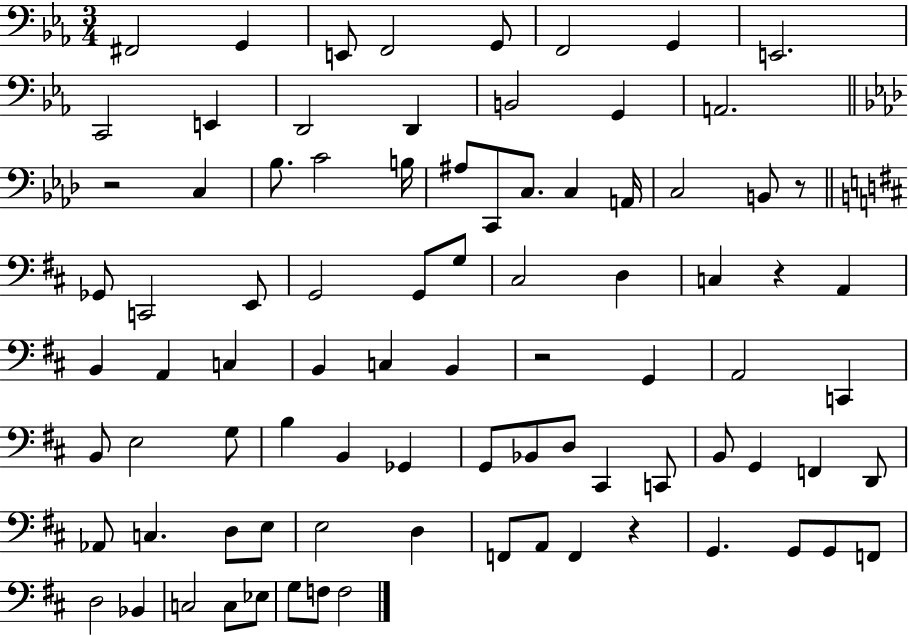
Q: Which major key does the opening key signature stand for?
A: Eb major